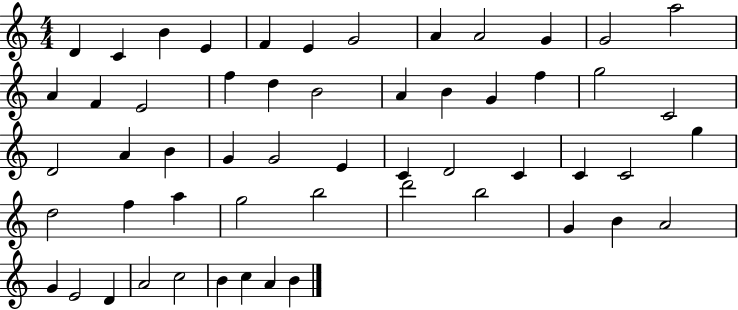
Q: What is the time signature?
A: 4/4